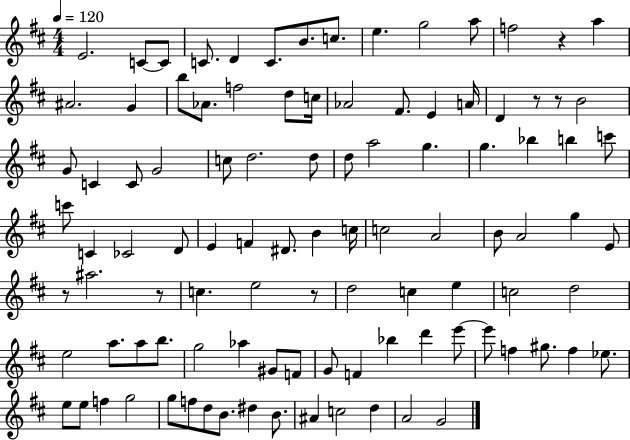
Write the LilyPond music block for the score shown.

{
  \clef treble
  \numericTimeSignature
  \time 4/4
  \key d \major
  \tempo 4 = 120
  e'2. c'8~ c'8 | c'8. d'4 c'8. b'8. c''8. | e''4. g''2 a''8 | f''2 r4 a''4 | \break ais'2. g'4 | b''8 aes'8. f''2 d''8 c''16 | aes'2 fis'8. e'4 a'16 | d'4 r8 r8 b'2 | \break g'8 c'4 c'8 g'2 | c''8 d''2. d''8 | d''8 a''2 g''4. | g''4. bes''4 b''4 c'''8 | \break c'''8 c'4 ces'2 d'8 | e'4 f'4 dis'8. b'4 c''16 | c''2 a'2 | b'8 a'2 g''4 e'8 | \break r8 ais''2. r8 | c''4. e''2 r8 | d''2 c''4 e''4 | c''2 d''2 | \break e''2 a''8. a''8 b''8. | g''2 aes''4 gis'8 f'8 | g'8 f'4 bes''4 d'''4 e'''8~ | e'''8 f''4 gis''8. f''4 ees''8. | \break e''8 e''8 f''4 g''2 | g''8 f''8 d''8 b'8. dis''4 b'8. | ais'4 c''2 d''4 | a'2 g'2 | \break \bar "|."
}